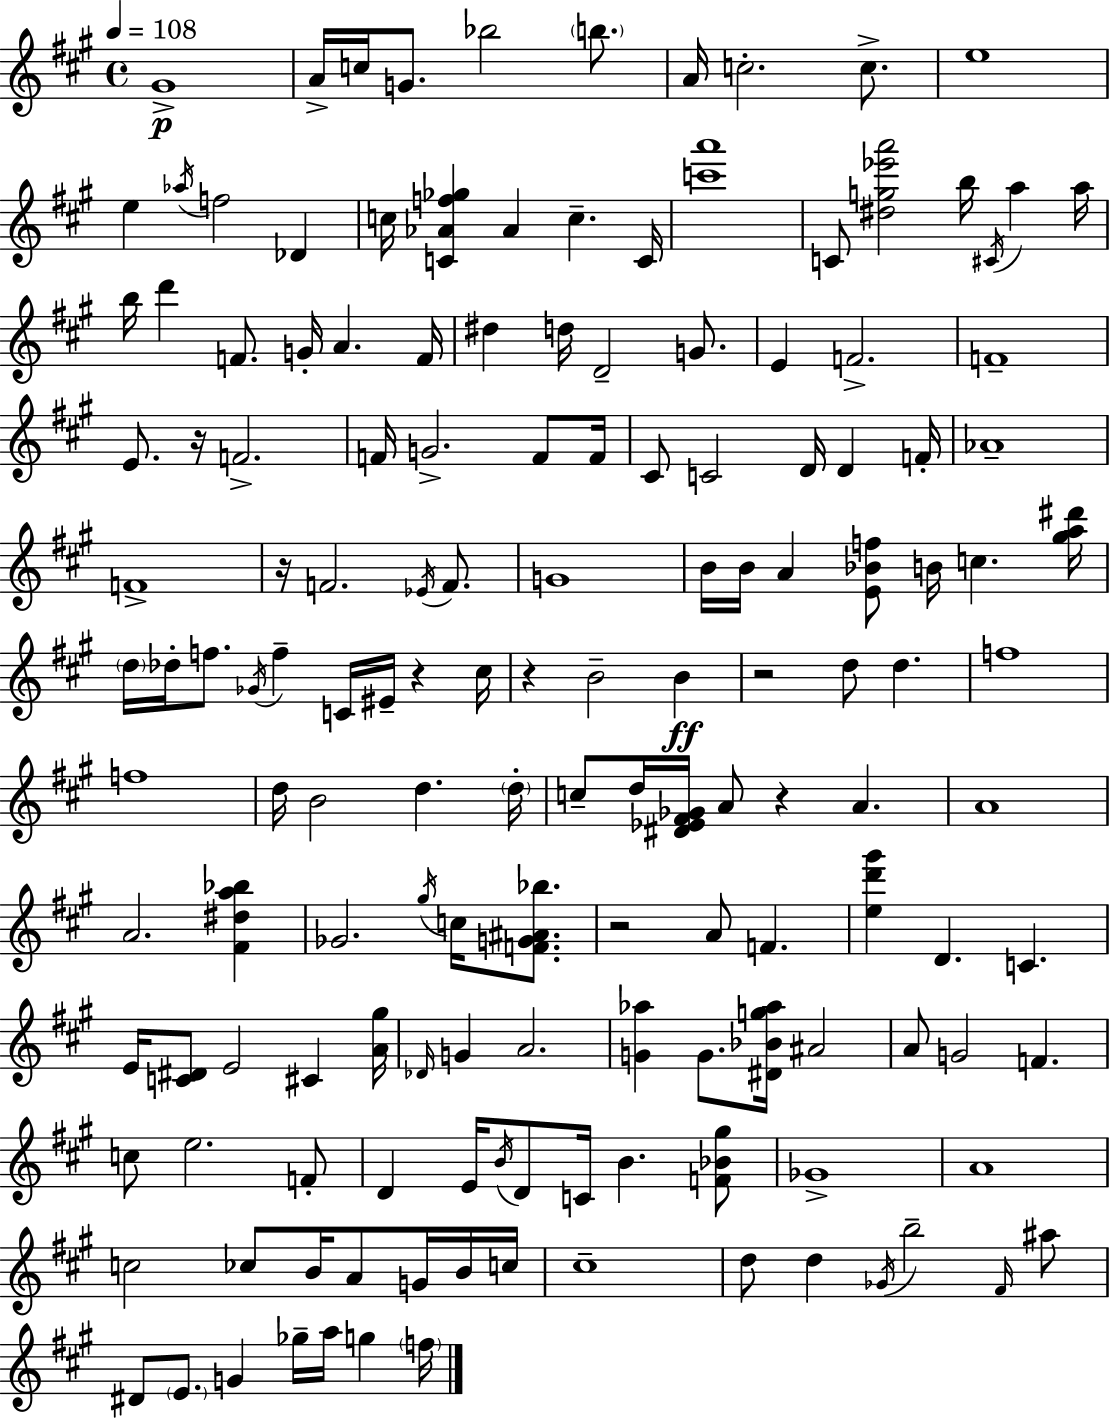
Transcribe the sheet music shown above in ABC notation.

X:1
T:
M:C
L:1/8
Q:1/4=108
K:A
!p!!accent!G8 | !accent!A/2 =c/2 =G3/2 _b4 =b3/2 | A/2 .=c6 !accent!=c3/2 | e8 |
e2 {/_a/2} =f4 _D2 | =c/2 [=C_A=f_g]2 _A2 !tenuto!=c3 =C/2 | [=c'a']8 | =C [^d=g_e'a']4 b/2 {/^C/2} a2 a/2 |
b/2 d'2 =F3/2 .=G/2 A3 =F/2 | ^d2 =d/2 !tenuto!=D4 =G3/2 | E2 !accent!=F6 | !tenuto!=F8 |
E3/2 z/2 !accent!=F6 | =F/2 !accent!=G6 =F =F/2 | C =C4 D/2 D2 .=F/2 | !tenuto!_A8 |
!accent!=F8 | z/2 =F6 {/_E/2} =F3/2 | =G8 | B/2 B/2 A2 [E_B=f] =B/2 =c3 [ga^d']/2 |
d/2 ._d/2 =f3/2 {/_G/2} !tenuto!=f2 =C/2 !tenuto!^E/2 z2 ^c/2 | z2 !tenuto!B4 !ff!B2 | z4 d d3 | =f8 |
=f8 | d/2 B4 d3 .d/2 | !tenuto!=c d/2 [^D_EF_G]/2 A z2 A3 | A8 |
A6 [F^da_b]2 | _G6 {/^g/2} =c/2 [=F=G^A_b]3/2 | z4 A =F3 | [ed'g']2 D3 =C3 |
E/2 [=C^D] E4 ^C2 [Ag]/2 | {_D/2} =G2 A6 | [=G_a]2 =G3/2 [^D_B=g_a]/2 ^A4 | A =G4 =F3 |
=c e6 .=F | D2 E/2 {/B/2} D =C/2 B3 [=F_Bg] | !accent!_G8 | A8 |
=c4 _c B/2 A =G/2 B/2 =c/2 | !tenuto!c8 | d d2 {/_G/2} !tenuto!b4 {F/2} ^a | ^D E3/2 =G2 !tenuto!_g/2 a/2 =g2 =f/2 |]